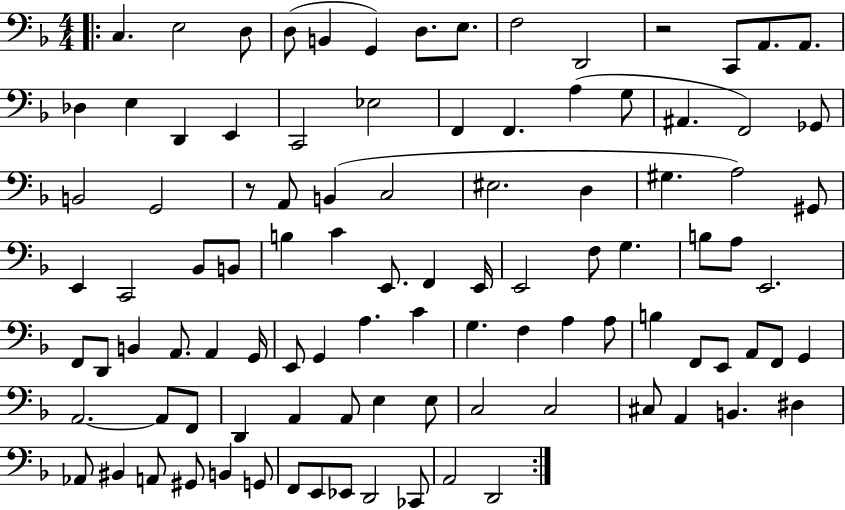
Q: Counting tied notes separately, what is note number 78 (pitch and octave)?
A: E3